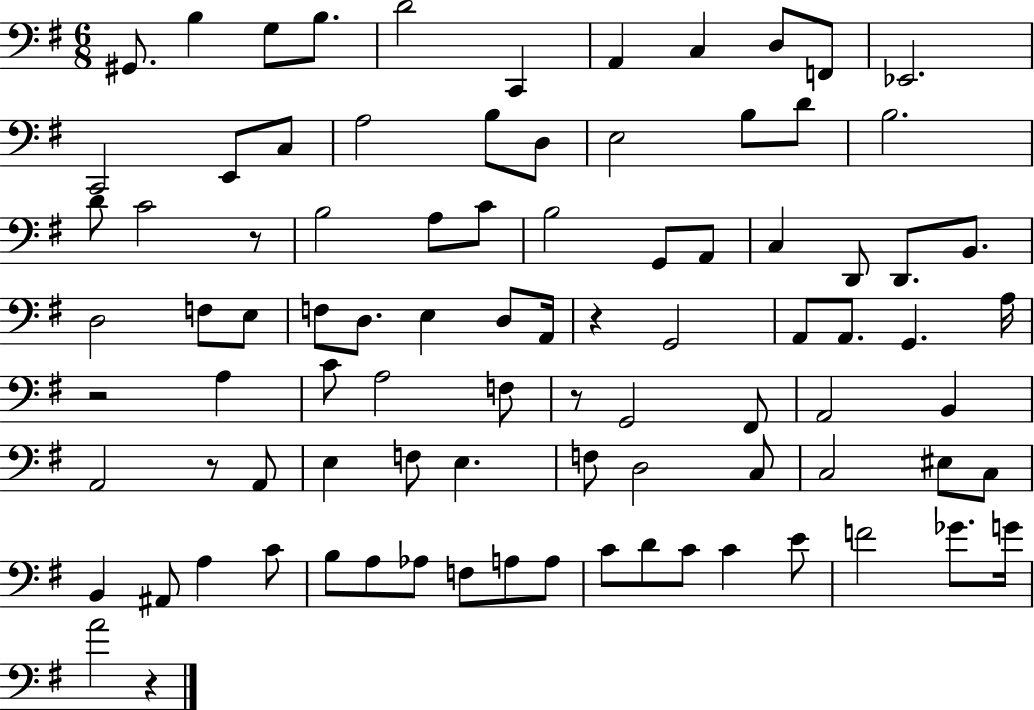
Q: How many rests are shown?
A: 6